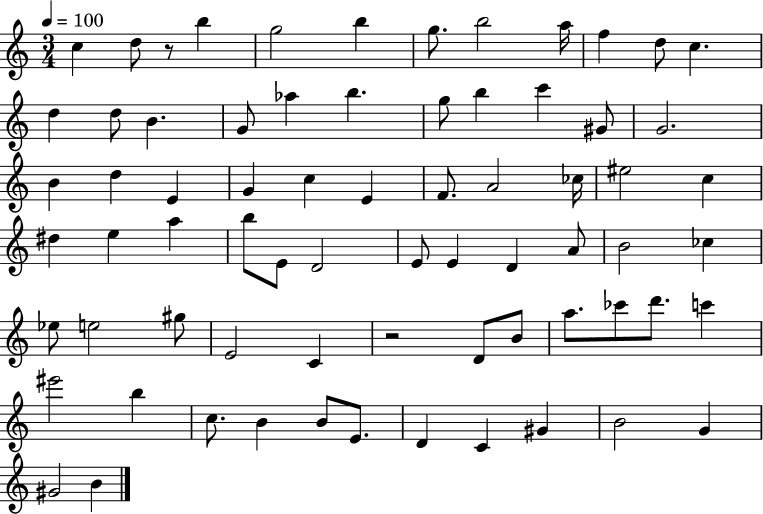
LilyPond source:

{
  \clef treble
  \numericTimeSignature
  \time 3/4
  \key c \major
  \tempo 4 = 100
  c''4 d''8 r8 b''4 | g''2 b''4 | g''8. b''2 a''16 | f''4 d''8 c''4. | \break d''4 d''8 b'4. | g'8 aes''4 b''4. | g''8 b''4 c'''4 gis'8 | g'2. | \break b'4 d''4 e'4 | g'4 c''4 e'4 | f'8. a'2 ces''16 | eis''2 c''4 | \break dis''4 e''4 a''4 | b''8 e'8 d'2 | e'8 e'4 d'4 a'8 | b'2 ces''4 | \break ees''8 e''2 gis''8 | e'2 c'4 | r2 d'8 b'8 | a''8. ces'''8 d'''8. c'''4 | \break eis'''2 b''4 | c''8. b'4 b'8 e'8. | d'4 c'4 gis'4 | b'2 g'4 | \break gis'2 b'4 | \bar "|."
}